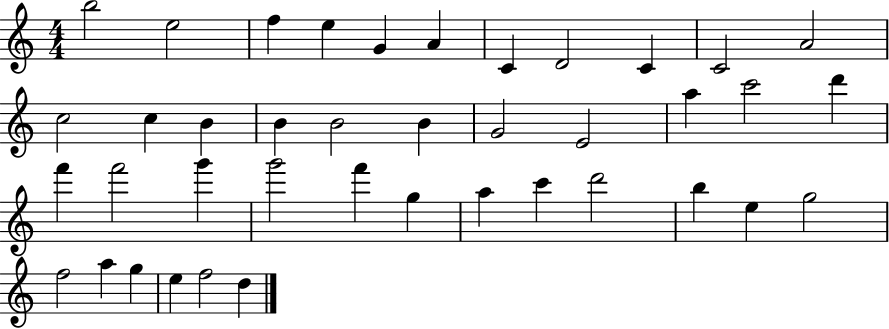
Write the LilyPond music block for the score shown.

{
  \clef treble
  \numericTimeSignature
  \time 4/4
  \key c \major
  b''2 e''2 | f''4 e''4 g'4 a'4 | c'4 d'2 c'4 | c'2 a'2 | \break c''2 c''4 b'4 | b'4 b'2 b'4 | g'2 e'2 | a''4 c'''2 d'''4 | \break f'''4 f'''2 g'''4 | g'''2 f'''4 g''4 | a''4 c'''4 d'''2 | b''4 e''4 g''2 | \break f''2 a''4 g''4 | e''4 f''2 d''4 | \bar "|."
}